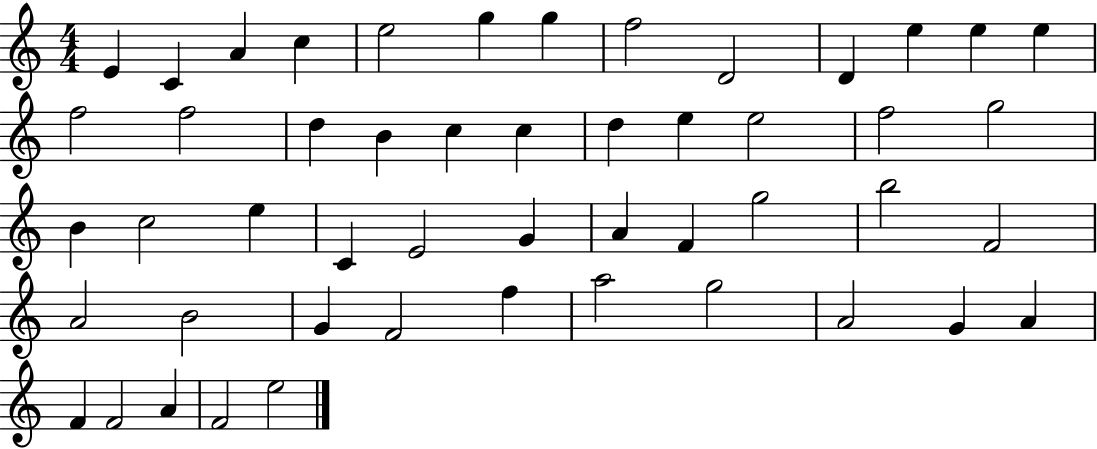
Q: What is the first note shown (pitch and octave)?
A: E4